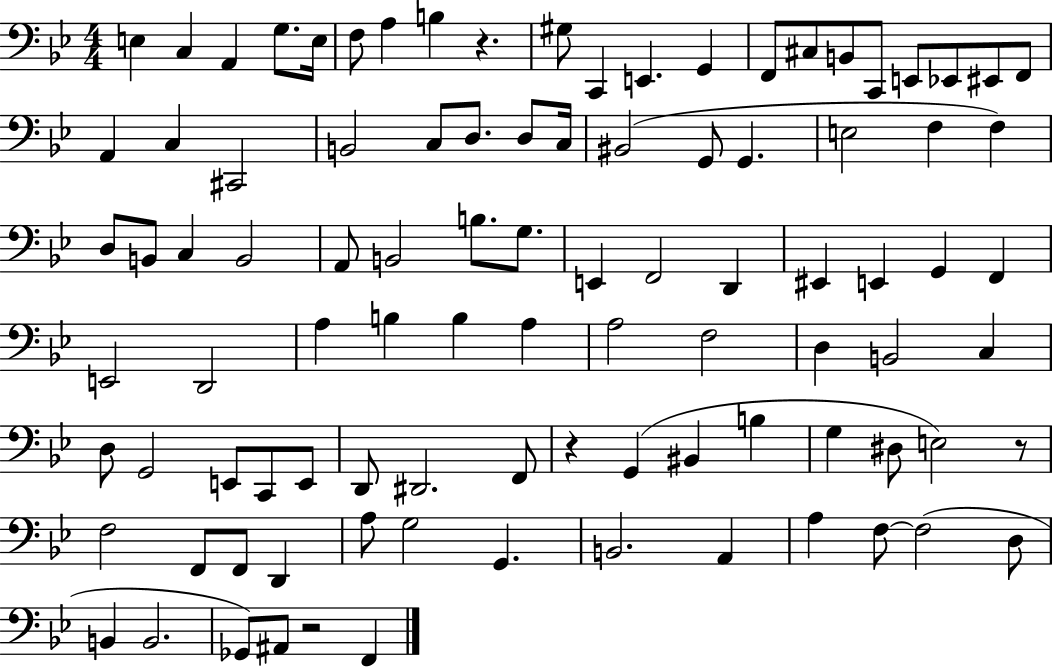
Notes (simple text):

E3/q C3/q A2/q G3/e. E3/s F3/e A3/q B3/q R/q. G#3/e C2/q E2/q. G2/q F2/e C#3/e B2/e C2/e E2/e Eb2/e E#2/e F2/e A2/q C3/q C#2/h B2/h C3/e D3/e. D3/e C3/s B#2/h G2/e G2/q. E3/h F3/q F3/q D3/e B2/e C3/q B2/h A2/e B2/h B3/e. G3/e. E2/q F2/h D2/q E#2/q E2/q G2/q F2/q E2/h D2/h A3/q B3/q B3/q A3/q A3/h F3/h D3/q B2/h C3/q D3/e G2/h E2/e C2/e E2/e D2/e D#2/h. F2/e R/q G2/q B#2/q B3/q G3/q D#3/e E3/h R/e F3/h F2/e F2/e D2/q A3/e G3/h G2/q. B2/h. A2/q A3/q F3/e F3/h D3/e B2/q B2/h. Gb2/e A#2/e R/h F2/q